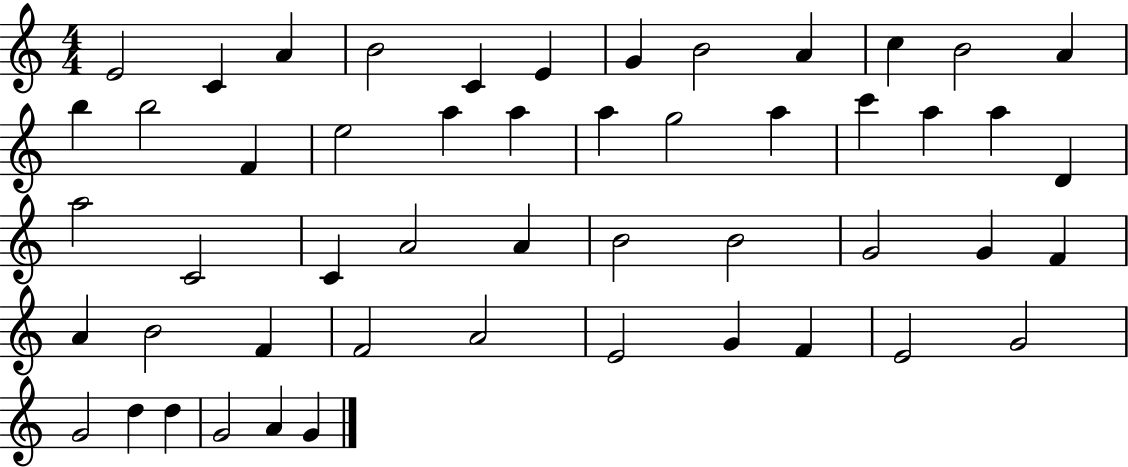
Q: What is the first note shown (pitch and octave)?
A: E4